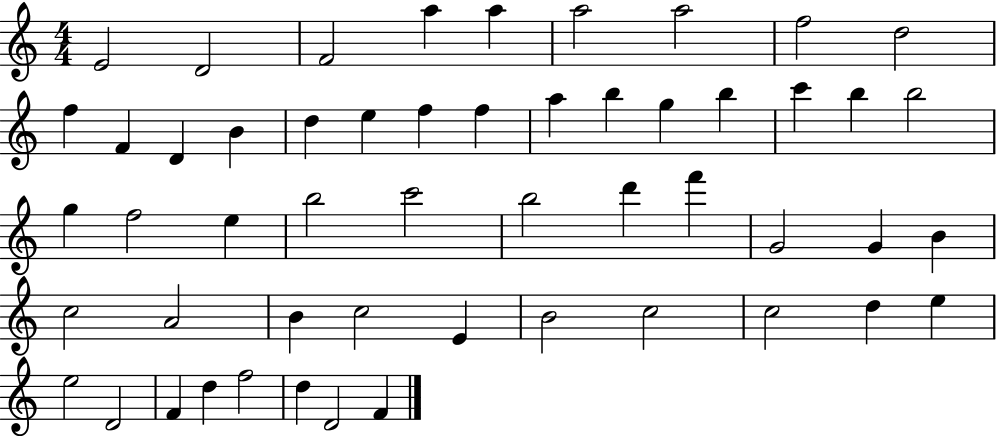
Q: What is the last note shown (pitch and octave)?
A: F4